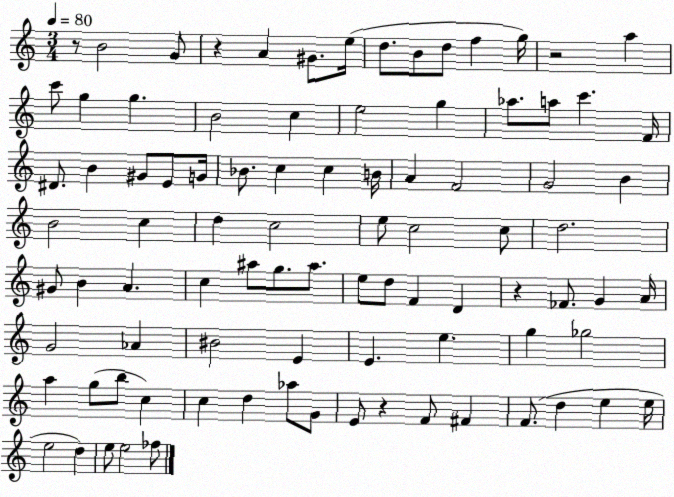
X:1
T:
M:3/4
L:1/8
Q:1/4=80
K:C
z B4 G | z2 A2 ^G3/2 (e/2 | d3/2 B d f2 g/2) | z4 a2 |
c' g2 g3 | B4 c2 | e4 g2 | _a3/2 =a c'3 F/2 |
^D3/2 B2 ^G E =G/2 | _B3/2 c2 c2 =B/2 | A2 F4 | G4 B2 |
B4 c2 | d2 c4 | e c4 c | d6 |
^G B2 A3 | c2 ^a g3/2 ^a3/2 | e d F2 D2 | z2 _F3/2 G2 A/2 |
G4 _A2 | ^B4 E2 | E3 e3 | g2 _g4 |
a2 (g b c2) | c2 d2 _a G | E z2 F ^F2 | (F3/2 d2 e2 e/2 |
e4 d2) | e e4 _f |]